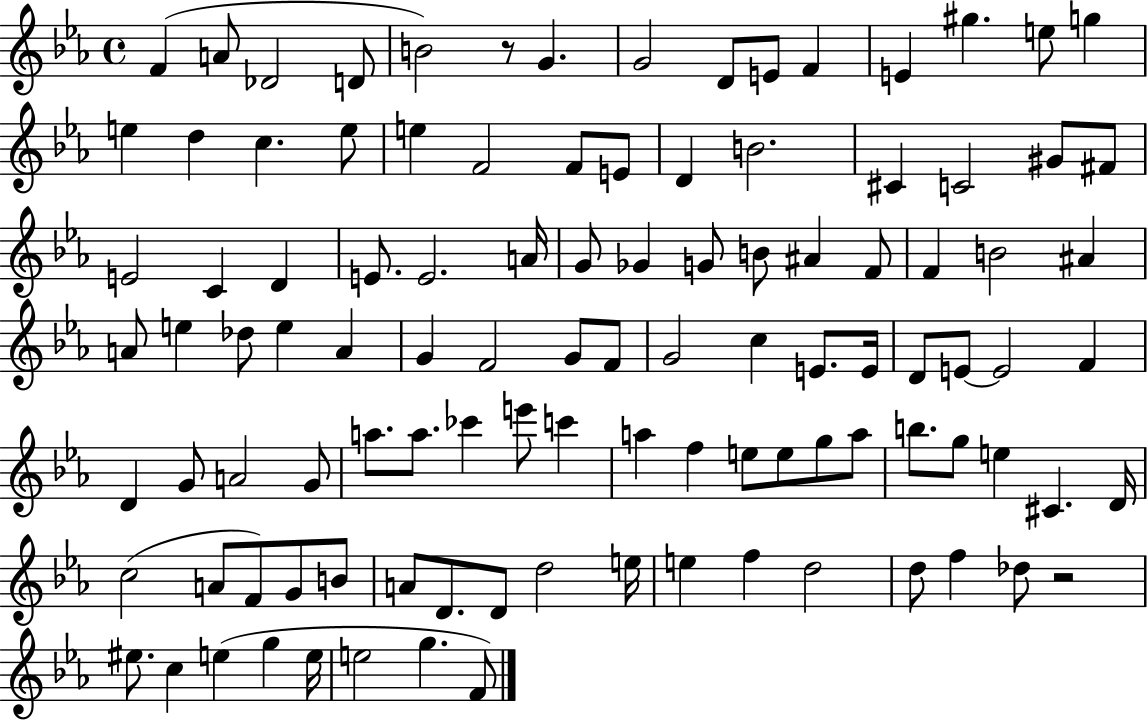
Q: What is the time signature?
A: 4/4